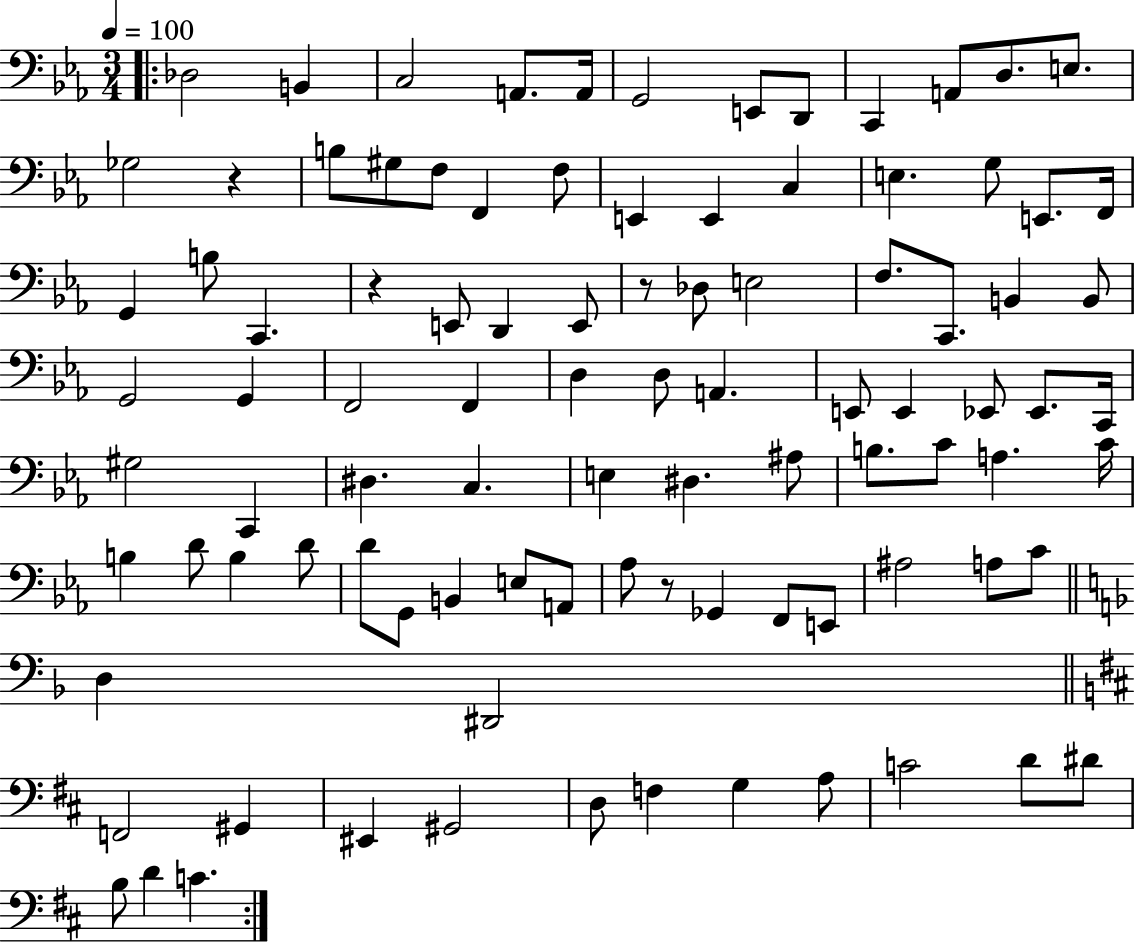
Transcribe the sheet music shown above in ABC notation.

X:1
T:
M:3/4
L:1/8
Q:1/4=100
K:Eb clef=bass
|: _D,4 =B,,2 | C,4 =A,,3/2 =A,,/2 | G,,4 =E,, D,, | C,,2 =A,, D,3/2 =E,3/2 |
_G,4 z2 | =B, ^G, F, F,,2 F, | =E,,2 =E,,2 C,2 | =E,3 G, =E,,3/2 F,,/2 |
G,,2 =B, C,,3 | z2 =E,, D,,2 =E,, | z _D, =E,4 | F,3/2 C,,3/2 =B,,2 =B,, |
G,,4 G,,2 | F,,4 F,,2 | D,2 D, =A,,3 | =E,, =E,,2 _E,, _E,,3/2 C,,/2 |
^G,4 C,,2 | ^D,3 C,3 | =E,2 ^D,3 ^A, | =B,3/2 C =A,3 C/2 |
=B,2 D =B,2 D | D G,, =B,,2 =E, =A,, | A, z _G,,2 F,, =E,, | ^A,4 =A, C ||
K:Dm clef=bass
D,2 ^D,,4 ||
K:D clef=bass
=F,,4 ^G,,2 | ^E,,2 ^G,,4 | D, =F,2 G,2 A, | =C4 D ^D |
B, D2 =C3 :|